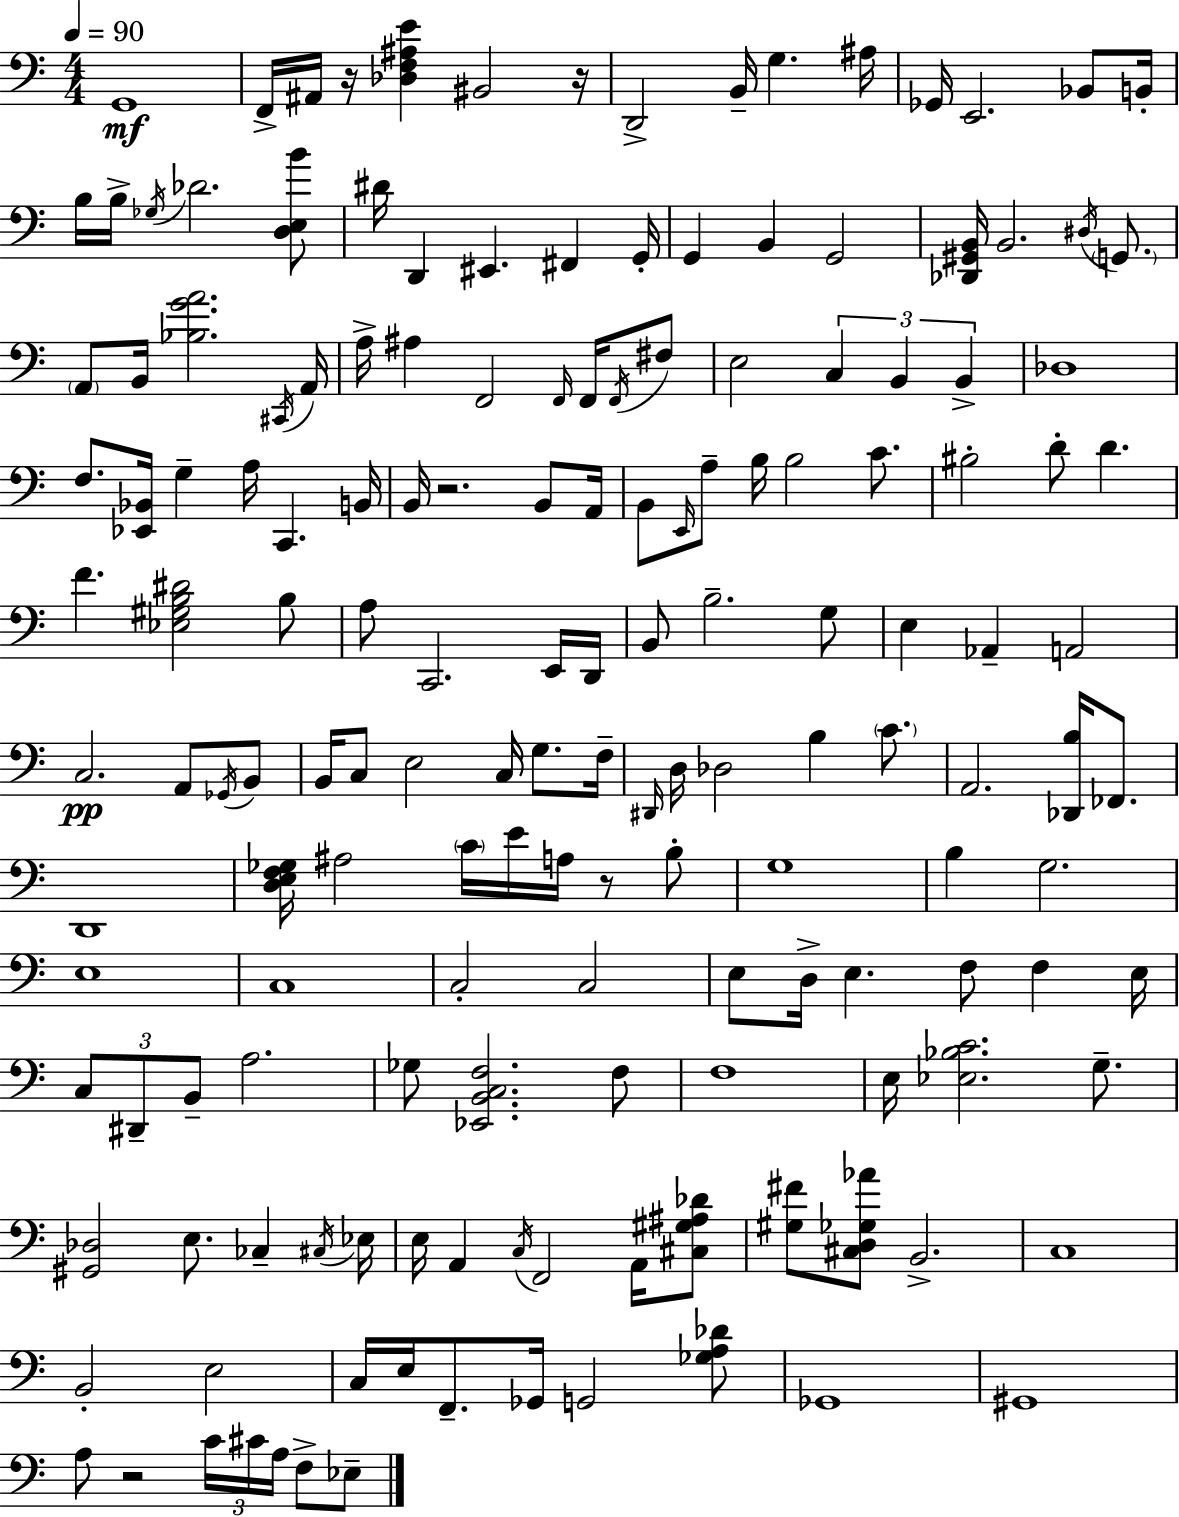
G2/w F2/s A#2/s R/s [Db3,F3,A#3,E4]/q B#2/h R/s D2/h B2/s G3/q. A#3/s Gb2/s E2/h. Bb2/e B2/s B3/s B3/s {Gb3/s} Db4/h. [D3,E3,B4]/e D#4/s D2/q E#2/q. F#2/q G2/s G2/q B2/q G2/h [Db2,G#2,B2]/s B2/h. {D#3/s} G2/e. A2/e B2/s [Bb3,G4,A4]/h. {C#2/s} A2/s A3/s A#3/q F2/h {F2/s} F2/s {F2/s} F#3/e E3/h 3(C3/q B2/q B2/q) Db3/w F3/e. [Eb2,Bb2]/s G3/q A3/s C2/q. B2/s B2/s R/h. B2/e A2/s B2/e {E2/s} A3/e B3/s B3/h C4/e. B#3/h D4/e D4/q. F4/q. [Eb3,G#3,B3,D#4]/h B3/e A3/e C2/h. E2/s D2/s B2/e B3/h. G3/e E3/q Ab2/q A2/h C3/h. A2/e {Gb2/s} B2/e B2/s C3/e E3/h C3/s G3/e. F3/s {D#2/s} D3/s Db3/h B3/q C4/e. A2/h. [Db2,B3]/s Fb2/e. D2/w [D3,E3,F3,Gb3]/s A#3/h C4/s E4/s A3/s R/e B3/e G3/w B3/q G3/h. E3/w C3/w C3/h C3/h E3/e D3/s E3/q. F3/e F3/q E3/s 3(C3/e D#2/e B2/e) A3/h. Gb3/e [Eb2,B2,C3,F3]/h. F3/e F3/w E3/s [Eb3,Bb3,C4]/h. G3/e. [G#2,Db3]/h E3/e. Cb3/q {C#3/s} Eb3/s E3/s A2/q {C3/s} F2/h A2/s [C#3,G#3,A#3,Db4]/e [G#3,F#4]/e [C#3,D3,Gb3,Ab4]/e B2/h. C3/w B2/h E3/h C3/s E3/s F2/e. Gb2/s G2/h [Gb3,A3,Db4]/e Gb2/w G#2/w A3/e R/h 3(C4/s C#4/s A3/s) F3/e Eb3/e